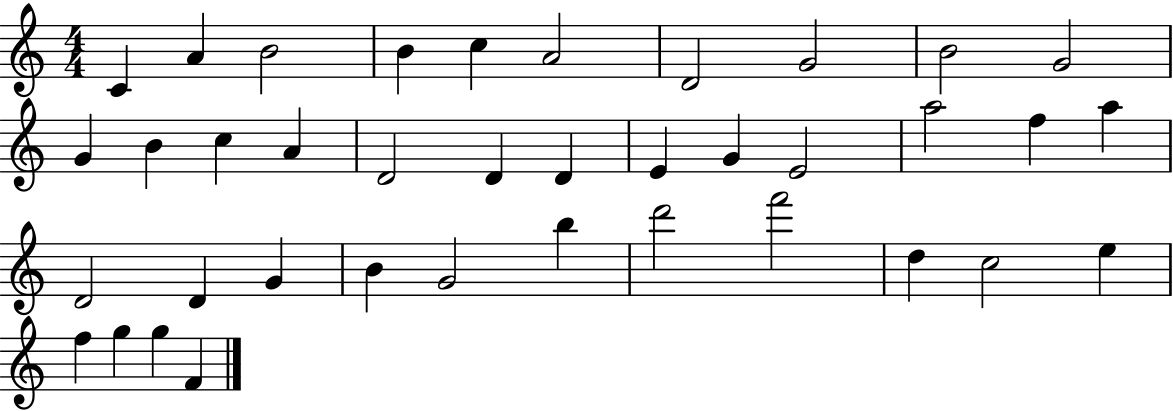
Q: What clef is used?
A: treble